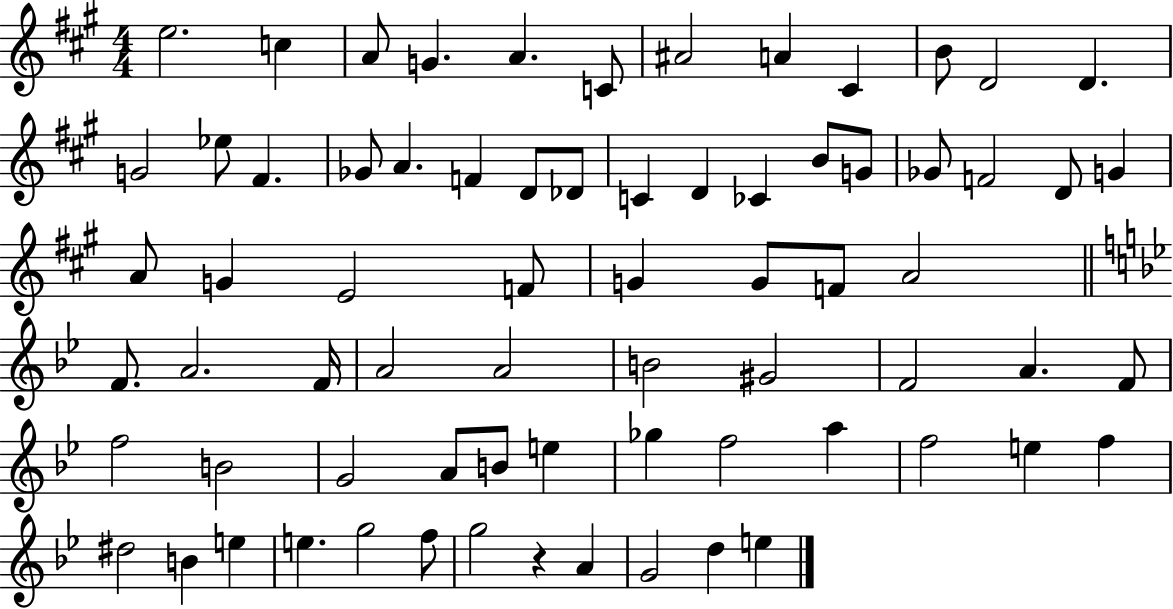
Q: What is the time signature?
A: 4/4